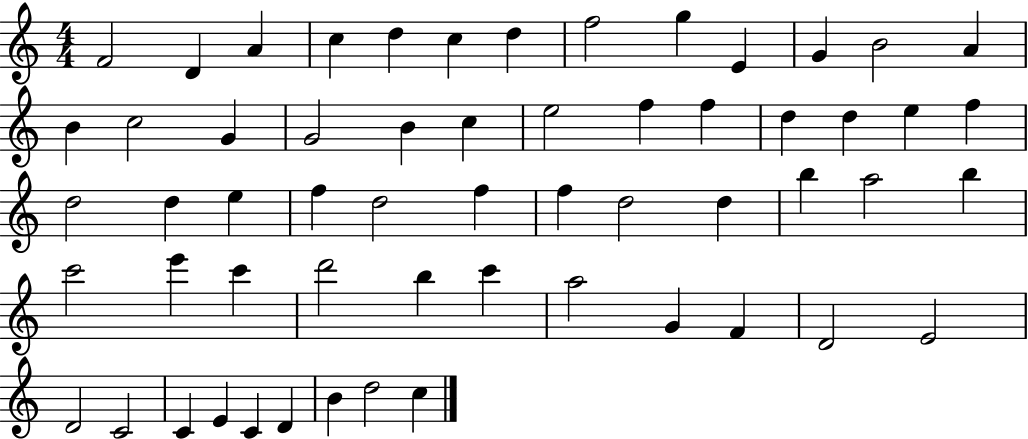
{
  \clef treble
  \numericTimeSignature
  \time 4/4
  \key c \major
  f'2 d'4 a'4 | c''4 d''4 c''4 d''4 | f''2 g''4 e'4 | g'4 b'2 a'4 | \break b'4 c''2 g'4 | g'2 b'4 c''4 | e''2 f''4 f''4 | d''4 d''4 e''4 f''4 | \break d''2 d''4 e''4 | f''4 d''2 f''4 | f''4 d''2 d''4 | b''4 a''2 b''4 | \break c'''2 e'''4 c'''4 | d'''2 b''4 c'''4 | a''2 g'4 f'4 | d'2 e'2 | \break d'2 c'2 | c'4 e'4 c'4 d'4 | b'4 d''2 c''4 | \bar "|."
}